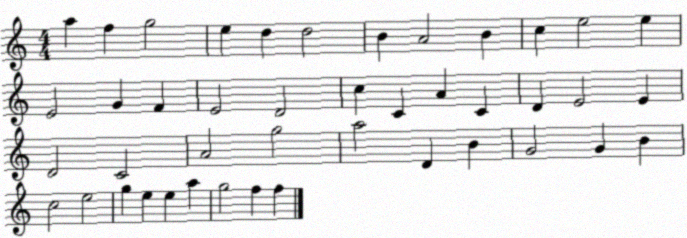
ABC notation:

X:1
T:
M:4/4
L:1/8
K:C
a2 f2 g4 | e2 d2 d4 | B2 A4 B2 | c2 e4 e2 |
E4 G2 F2 | E4 D4 | c2 C2 A2 C2 | D2 E4 E2 |
D4 C4 | A4 g4 | a4 D2 B2 | G4 G2 B2 |
c4 e4 | g2 e2 e2 a2 | g4 f2 f2 |]